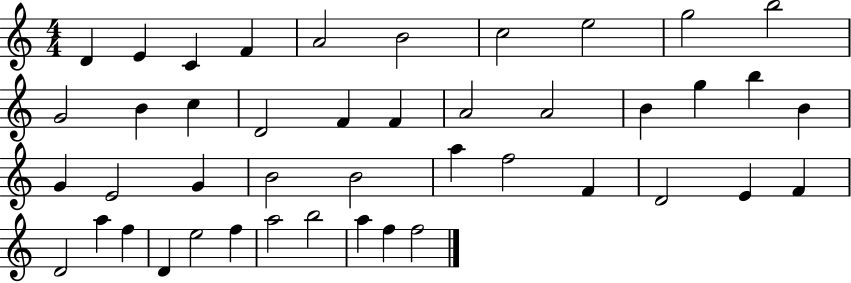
{
  \clef treble
  \numericTimeSignature
  \time 4/4
  \key c \major
  d'4 e'4 c'4 f'4 | a'2 b'2 | c''2 e''2 | g''2 b''2 | \break g'2 b'4 c''4 | d'2 f'4 f'4 | a'2 a'2 | b'4 g''4 b''4 b'4 | \break g'4 e'2 g'4 | b'2 b'2 | a''4 f''2 f'4 | d'2 e'4 f'4 | \break d'2 a''4 f''4 | d'4 e''2 f''4 | a''2 b''2 | a''4 f''4 f''2 | \break \bar "|."
}